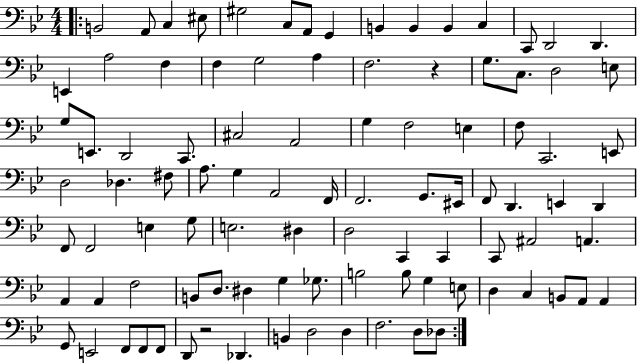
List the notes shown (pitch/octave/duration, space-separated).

B2/h A2/e C3/q E#3/e G#3/h C3/e A2/e G2/q B2/q B2/q B2/q C3/q C2/e D2/h D2/q. E2/q A3/h F3/q F3/q G3/h A3/q F3/h. R/q G3/e. C3/e. D3/h E3/e G3/e E2/e. D2/h C2/e. C#3/h A2/h G3/q F3/h E3/q F3/e C2/h. E2/e D3/h Db3/q. F#3/e A3/e. G3/q A2/h F2/s F2/h. G2/e. E#2/s F2/e D2/q. E2/q D2/q F2/e F2/h E3/q G3/e E3/h. D#3/q D3/h C2/q C2/q C2/e A#2/h A2/q. A2/q A2/q F3/h B2/e D3/e. D#3/q G3/q Gb3/e. B3/h B3/e G3/q E3/e D3/q C3/q B2/e A2/e A2/q G2/e E2/h F2/e F2/e F2/e D2/e R/h Db2/q. B2/q D3/h D3/q F3/h. D3/e Db3/e